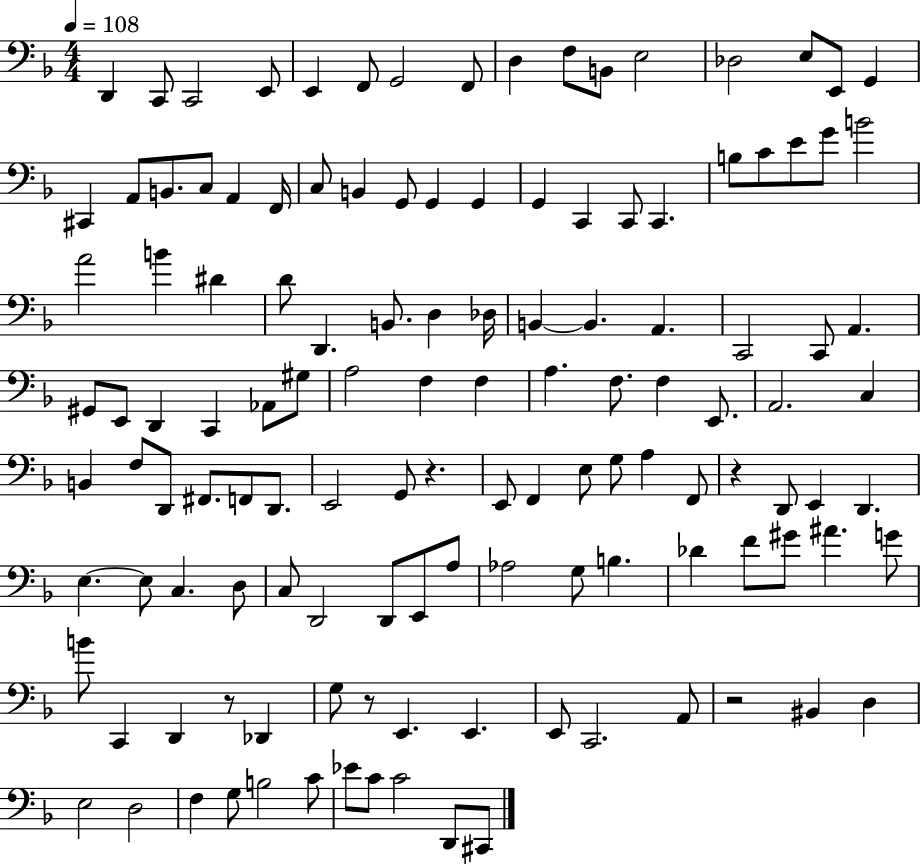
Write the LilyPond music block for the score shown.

{
  \clef bass
  \numericTimeSignature
  \time 4/4
  \key f \major
  \tempo 4 = 108
  d,4 c,8 c,2 e,8 | e,4 f,8 g,2 f,8 | d4 f8 b,8 e2 | des2 e8 e,8 g,4 | \break cis,4 a,8 b,8. c8 a,4 f,16 | c8 b,4 g,8 g,4 g,4 | g,4 c,4 c,8 c,4. | b8 c'8 e'8 g'8 b'2 | \break a'2 b'4 dis'4 | d'8 d,4. b,8. d4 des16 | b,4~ b,4. a,4. | c,2 c,8 a,4. | \break gis,8 e,8 d,4 c,4 aes,8 gis8 | a2 f4 f4 | a4. f8. f4 e,8. | a,2. c4 | \break b,4 f8 d,8 fis,8. f,8 d,8. | e,2 g,8 r4. | e,8 f,4 e8 g8 a4 f,8 | r4 d,8 e,4 d,4. | \break e4.~ e8 c4. d8 | c8 d,2 d,8 e,8 a8 | aes2 g8 b4. | des'4 f'8 gis'8 ais'4. g'8 | \break b'8 c,4 d,4 r8 des,4 | g8 r8 e,4. e,4. | e,8 c,2. a,8 | r2 bis,4 d4 | \break e2 d2 | f4 g8 b2 c'8 | ees'8 c'8 c'2 d,8 cis,8 | \bar "|."
}